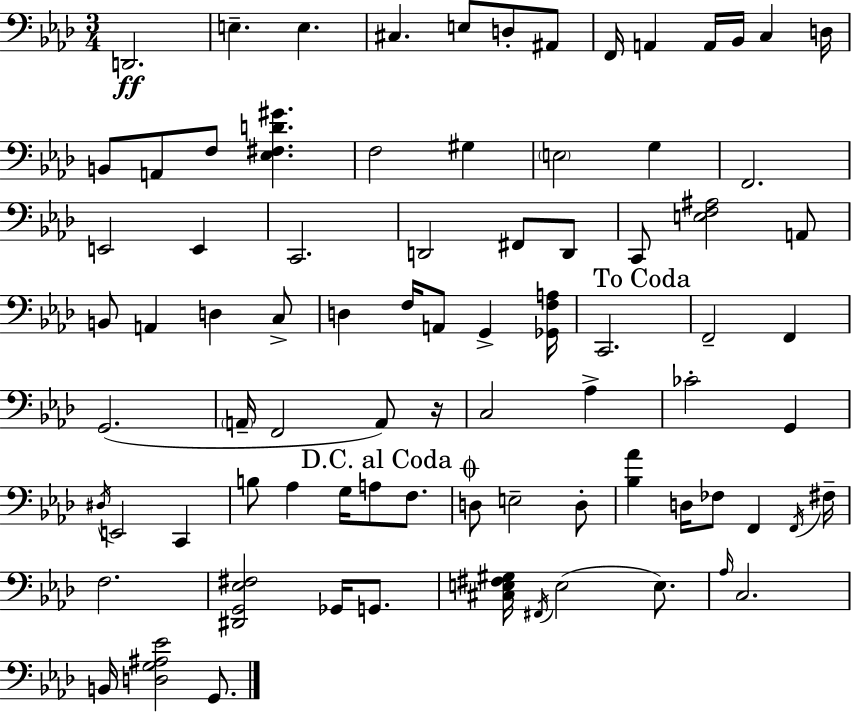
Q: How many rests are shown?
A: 1